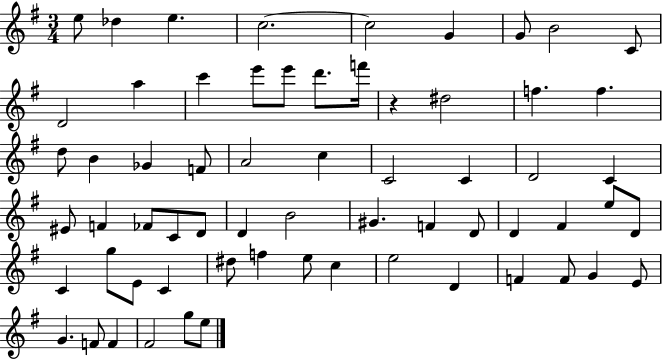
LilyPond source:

{
  \clef treble
  \numericTimeSignature
  \time 3/4
  \key g \major
  e''8 des''4 e''4. | c''2.~ | c''2 g'4 | g'8 b'2 c'8 | \break d'2 a''4 | c'''4 e'''8 e'''8 d'''8. f'''16 | r4 dis''2 | f''4. f''4. | \break d''8 b'4 ges'4 f'8 | a'2 c''4 | c'2 c'4 | d'2 c'4 | \break eis'8 f'4 fes'8 c'8 d'8 | d'4 b'2 | gis'4. f'4 d'8 | d'4 fis'4 e''8 d'8 | \break c'4 g''8 e'8 c'4 | dis''8 f''4 e''8 c''4 | e''2 d'4 | f'4 f'8 g'4 e'8 | \break g'4. f'8 f'4 | fis'2 g''8 e''8 | \bar "|."
}